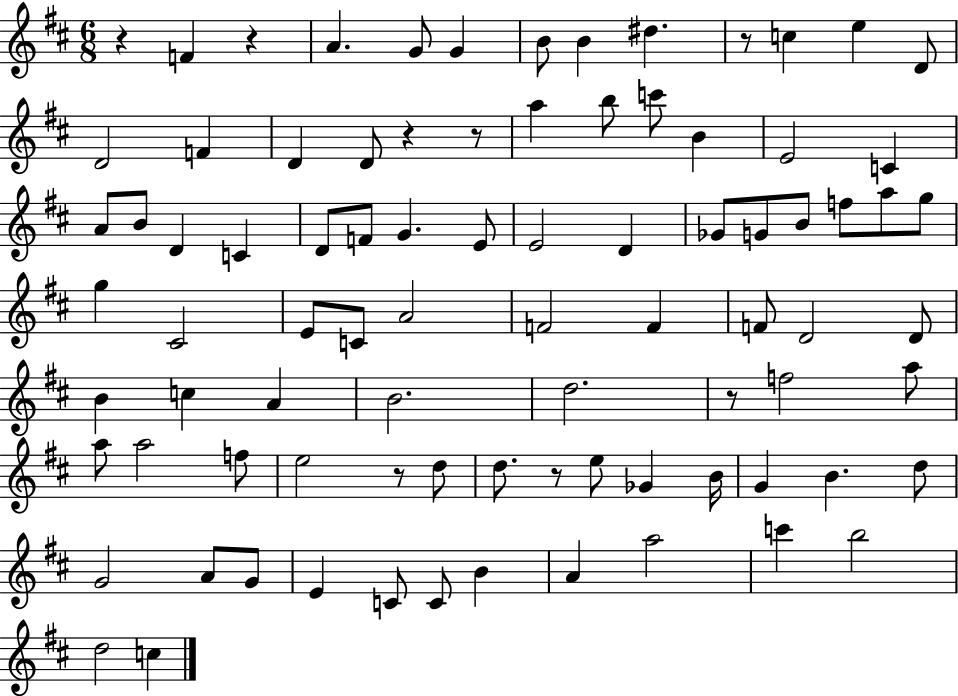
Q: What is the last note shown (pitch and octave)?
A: C5